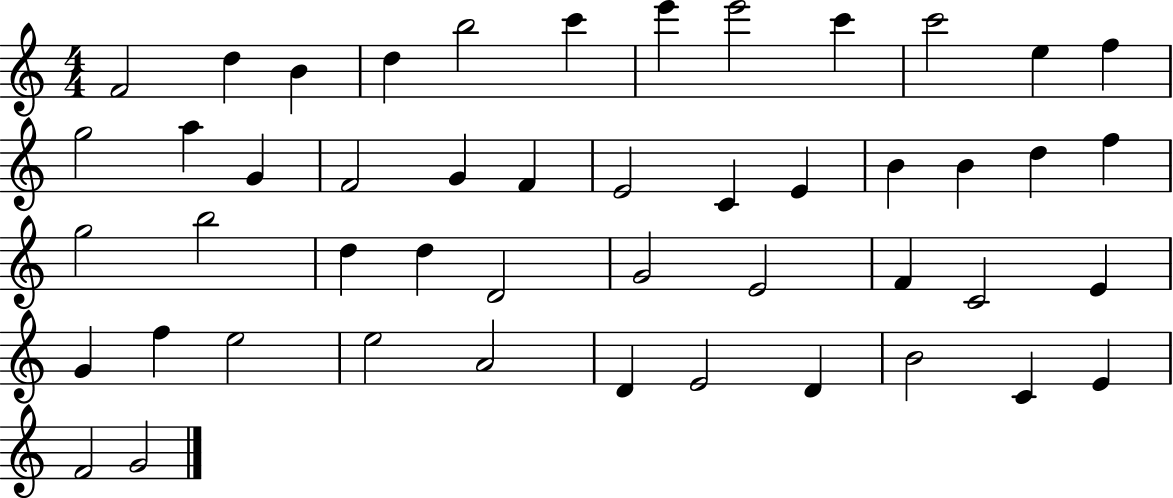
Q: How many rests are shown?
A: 0